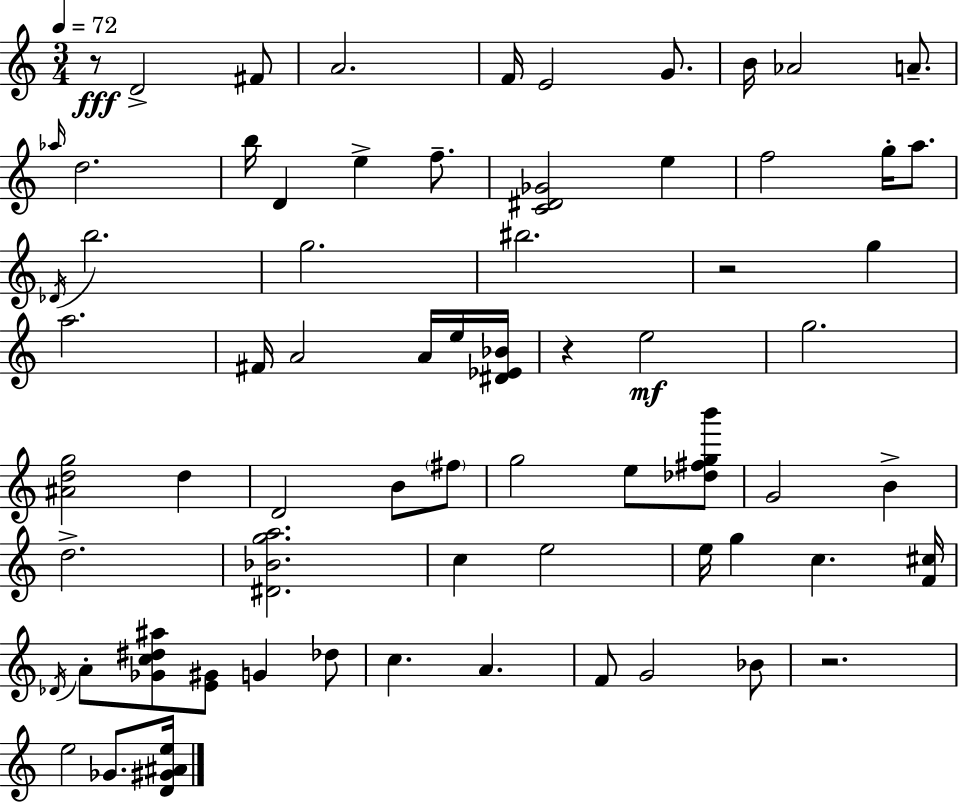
R/e D4/h F#4/e A4/h. F4/s E4/h G4/e. B4/s Ab4/h A4/e. {Ab5/s} D5/h. B5/s D4/q E5/q F5/e. [C4,D#4,Gb4]/h E5/q F5/h G5/s A5/e. {Db4/s} B5/h. G5/h. B#5/h. R/h G5/q A5/h. F#4/s A4/h A4/s E5/s [D#4,Eb4,Bb4]/s R/q E5/h G5/h. [A#4,D5,G5]/h D5/q D4/h B4/e F#5/e G5/h E5/e [Db5,F#5,G5,B6]/e G4/h B4/q D5/h. [D#4,Bb4,G5,A5]/h. C5/q E5/h E5/s G5/q C5/q. [F4,C#5]/s {Db4/s} A4/e [Gb4,C5,D#5,A#5]/e [E4,G#4]/e G4/q Db5/e C5/q. A4/q. F4/e G4/h Bb4/e R/h. E5/h Gb4/e. [D4,G#4,A#4,E5]/s